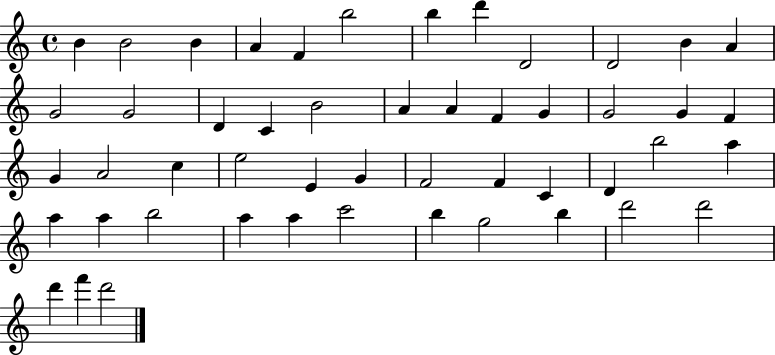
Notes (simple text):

B4/q B4/h B4/q A4/q F4/q B5/h B5/q D6/q D4/h D4/h B4/q A4/q G4/h G4/h D4/q C4/q B4/h A4/q A4/q F4/q G4/q G4/h G4/q F4/q G4/q A4/h C5/q E5/h E4/q G4/q F4/h F4/q C4/q D4/q B5/h A5/q A5/q A5/q B5/h A5/q A5/q C6/h B5/q G5/h B5/q D6/h D6/h D6/q F6/q D6/h